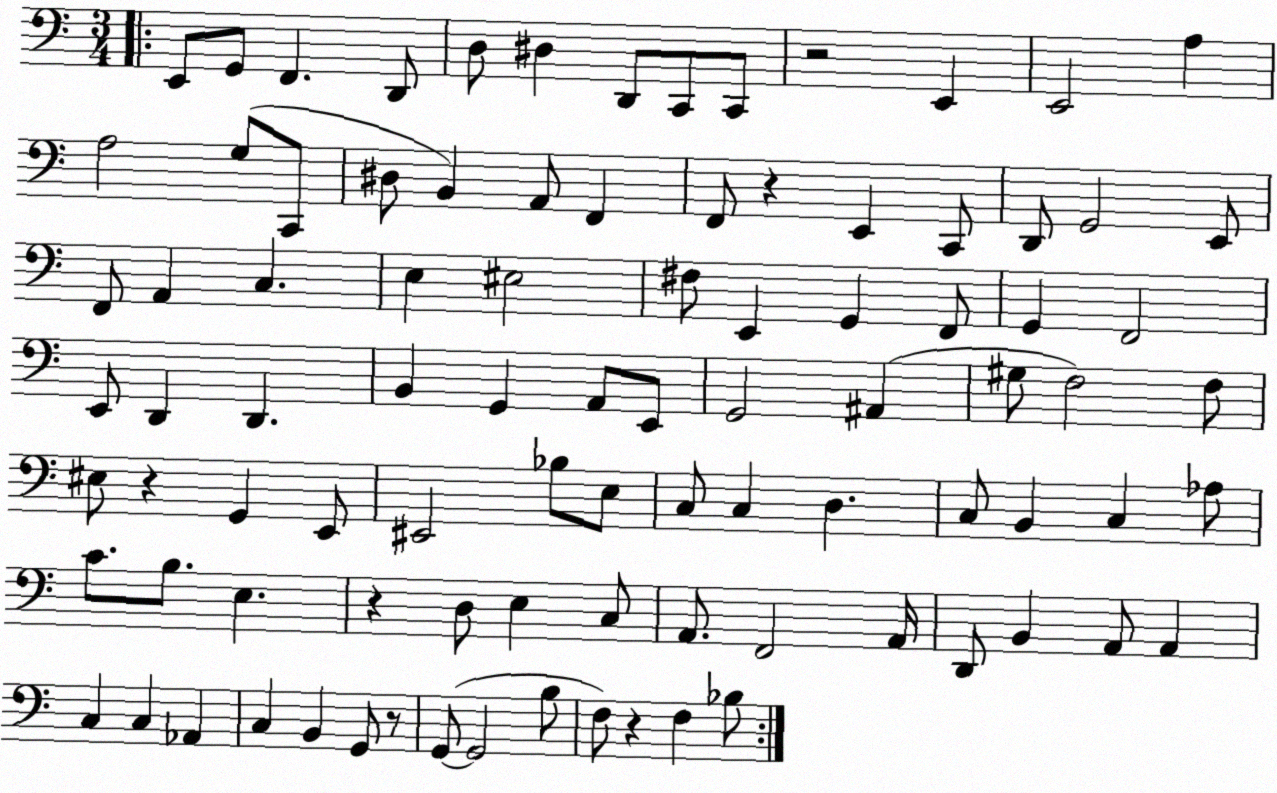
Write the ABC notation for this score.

X:1
T:
M:3/4
L:1/8
K:C clef=bass
|: E,, G,, F,,3 D,, | D, ^D,2 =D,, C,, C,, | z4 E,,2 | E,,4 A,2 |
A,4 (G, C,, | ^D, B,,2) A,, F,,2 | F,, z2 E,,2 C,, | D,, G,,4 E,, |
F,, A,,2 C,3 | E,2 ^E,4 | ^F, E,,2 G,,2 =F,, | G,,2 F,,4 |
E,, D,,2 D,,3 | B,,2 G,,2 A,, E,, | G,,4 (^A,,2 | ^G, F,4) F, |
^E, z2 G,,2 =E,, | ^E,,4 _B, =E, | C, C,2 D,3 | C, B,,2 C,2 _A, |
C3/2 B,3/2 E,3 | z2 D, E,2 C, | A,,3/2 F,,4 A,,/2 | D,, B,,2 A,, A,,2 |
C,2 C,2 _A,,2 | C,2 B,,2 G,, z | (G,,- G,,4 B, | F,) z2 F,2 _B, :|